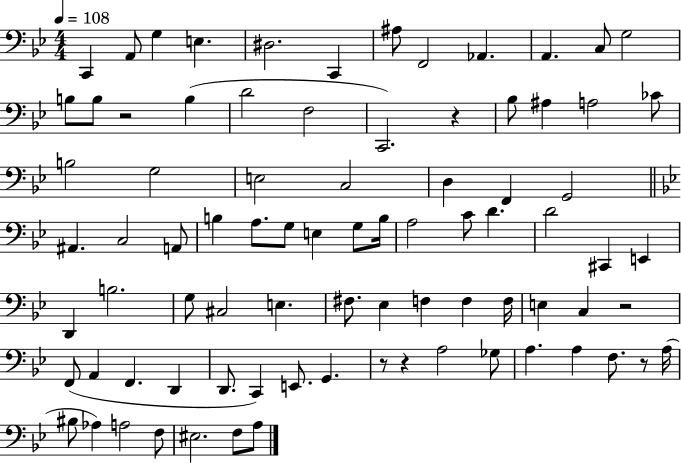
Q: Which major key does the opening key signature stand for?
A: Bb major